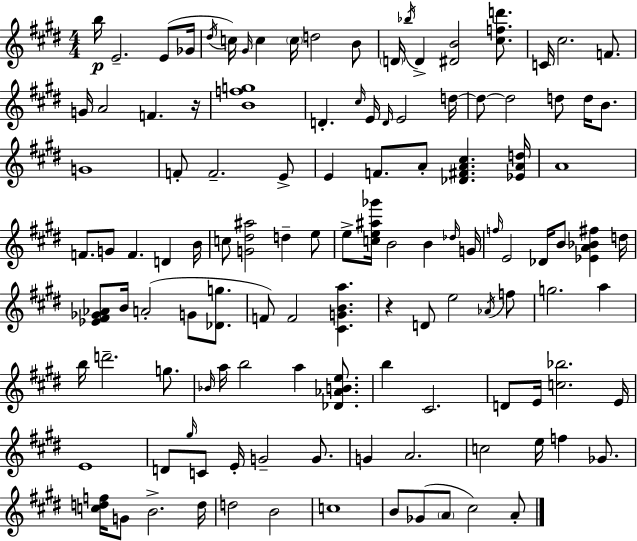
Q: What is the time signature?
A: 4/4